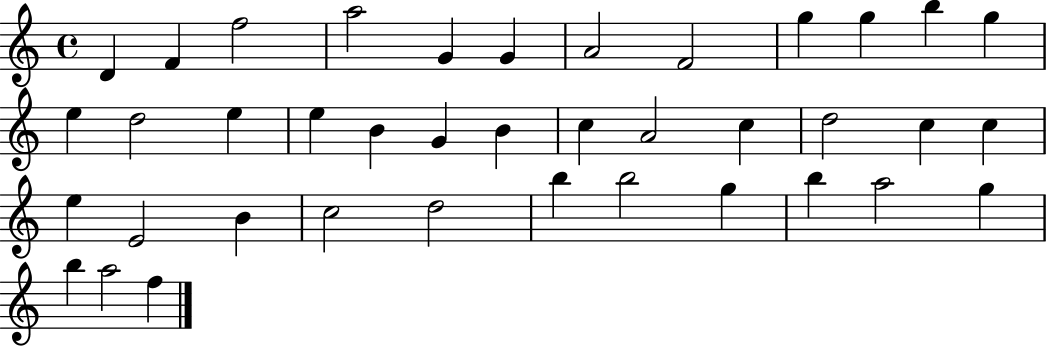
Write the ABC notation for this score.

X:1
T:
M:C
L:1/8
K:C
D2 F2 f4 | a4 G2 G2 | A4 F4 | g2 g2 b2 g2 |
e2 d4 e2 | e2 B2 G2 B2 | c2 A4 c2 | d4 c2 c2 |
e2 E4 B2 | c4 d4 | b2 b4 g2 | b2 a4 g2 |
b2 a4 f2 |]